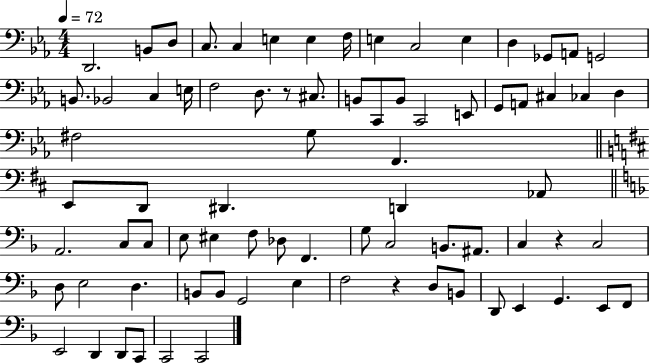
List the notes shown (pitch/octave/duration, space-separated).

D2/h. B2/e D3/e C3/e. C3/q E3/q E3/q F3/s E3/q C3/h E3/q D3/q Gb2/e A2/e G2/h B2/e. Bb2/h C3/q E3/s F3/h D3/e. R/e C#3/e. B2/e C2/e B2/e C2/h E2/e G2/e A2/e C#3/q Cb3/q D3/q F#3/h G3/e F2/q. E2/e D2/e D#2/q. D2/q Ab2/e A2/h. C3/e C3/e E3/e E#3/q F3/e Db3/e F2/q. G3/e C3/h B2/e. A#2/e. C3/q R/q C3/h D3/e E3/h D3/q. B2/e B2/e G2/h E3/q F3/h R/q D3/e B2/e D2/e E2/q G2/q. E2/e F2/e E2/h D2/q D2/e C2/e C2/h C2/h